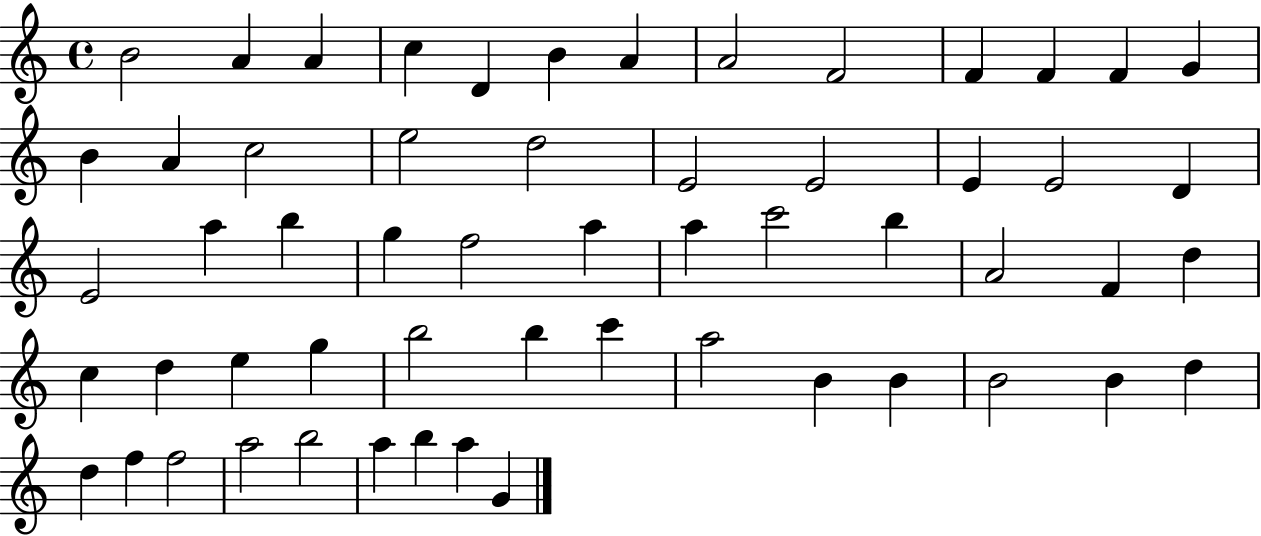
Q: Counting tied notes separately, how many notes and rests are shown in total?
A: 57